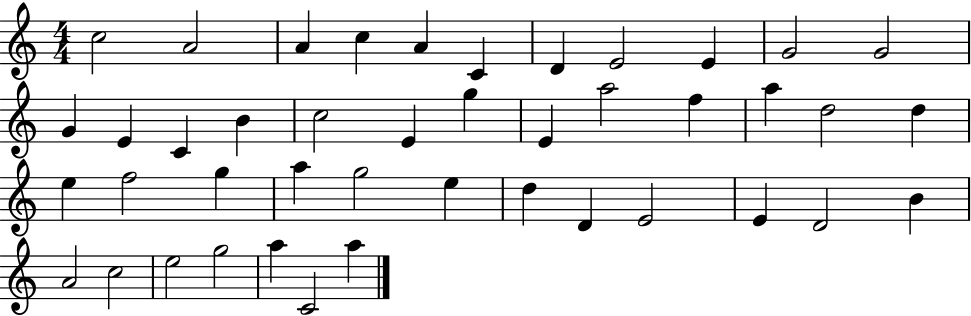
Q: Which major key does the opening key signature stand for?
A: C major